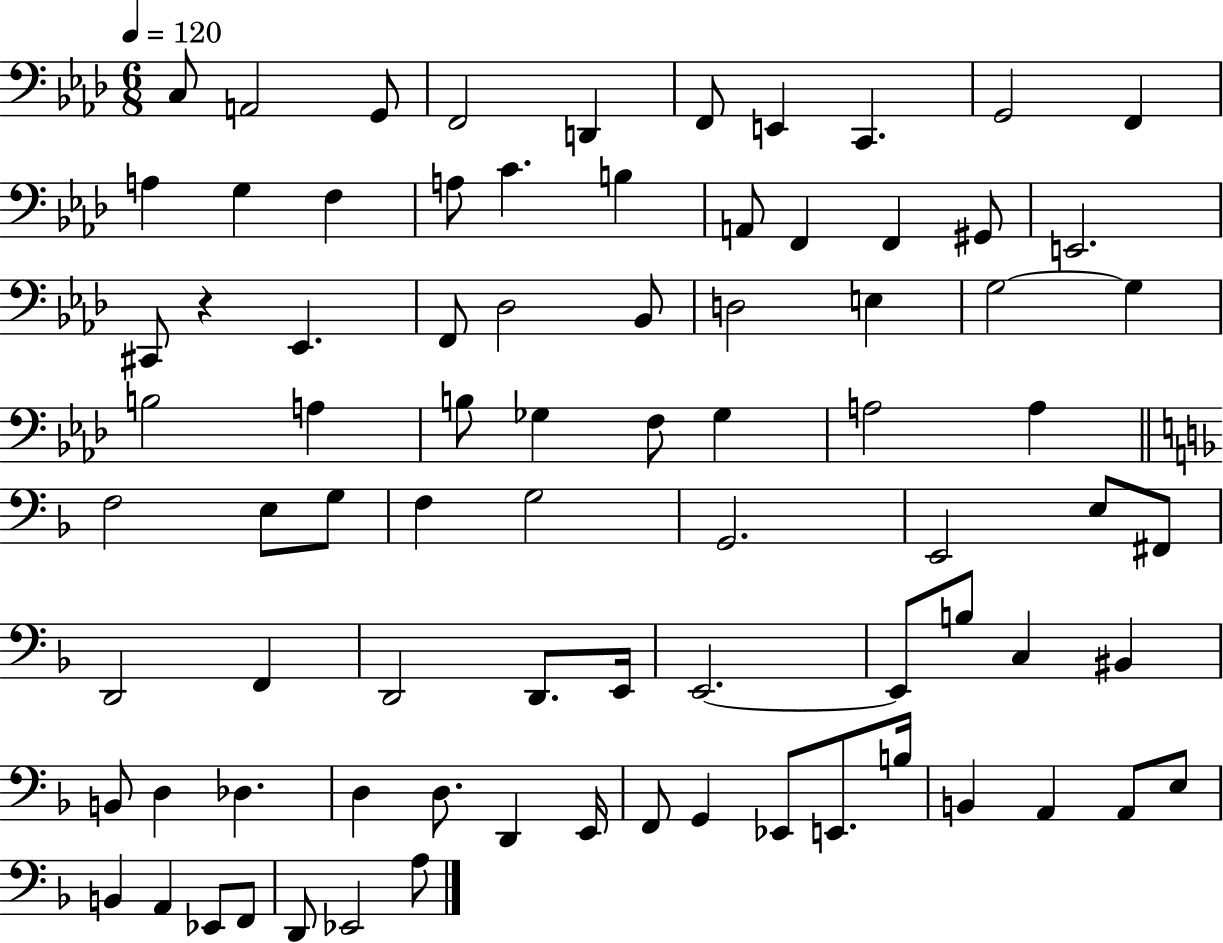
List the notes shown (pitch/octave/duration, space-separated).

C3/e A2/h G2/e F2/h D2/q F2/e E2/q C2/q. G2/h F2/q A3/q G3/q F3/q A3/e C4/q. B3/q A2/e F2/q F2/q G#2/e E2/h. C#2/e R/q Eb2/q. F2/e Db3/h Bb2/e D3/h E3/q G3/h G3/q B3/h A3/q B3/e Gb3/q F3/e Gb3/q A3/h A3/q F3/h E3/e G3/e F3/q G3/h G2/h. E2/h E3/e F#2/e D2/h F2/q D2/h D2/e. E2/s E2/h. E2/e B3/e C3/q B#2/q B2/e D3/q Db3/q. D3/q D3/e. D2/q E2/s F2/e G2/q Eb2/e E2/e. B3/s B2/q A2/q A2/e E3/e B2/q A2/q Eb2/e F2/e D2/e Eb2/h A3/e